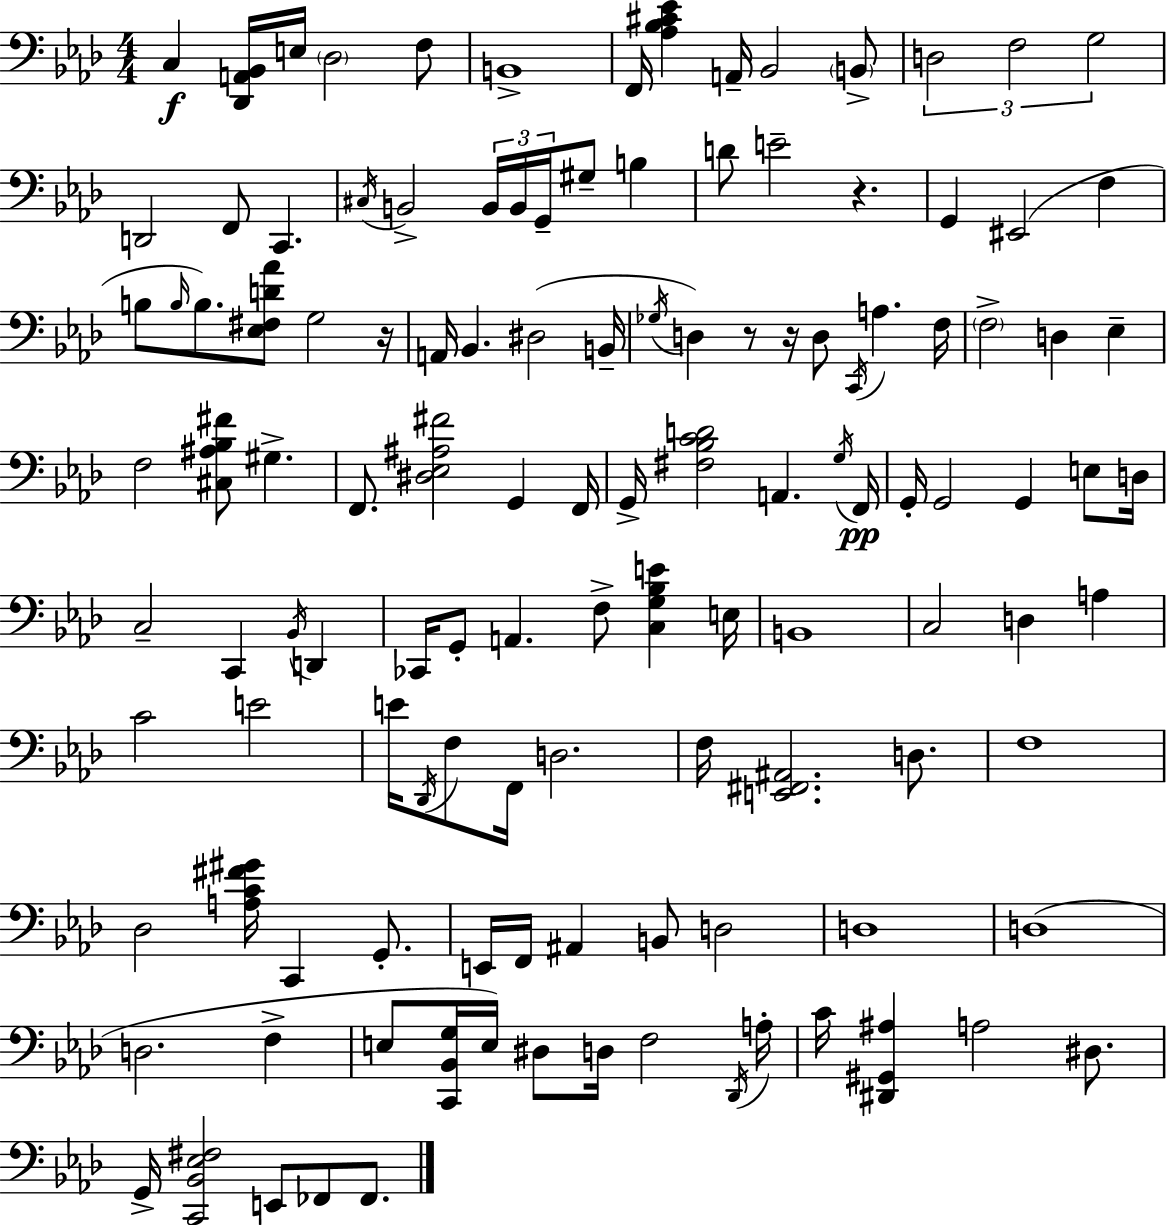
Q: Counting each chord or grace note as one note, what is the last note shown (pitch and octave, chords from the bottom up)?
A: Fb2